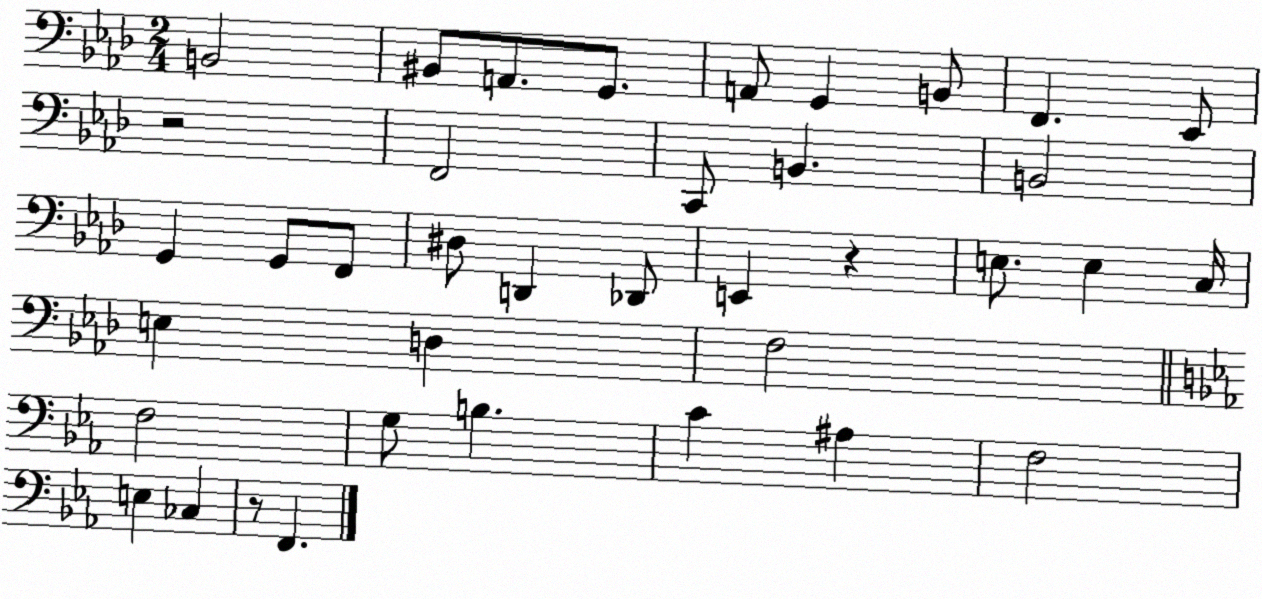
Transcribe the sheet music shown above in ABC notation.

X:1
T:
M:2/4
L:1/8
K:Ab clef=bass
=B,,4 | ^B,, =A,,3/2 G,,3/2 | =A,, G,,2 =B,, | F,,3 E,, |
z4 | F,,4 | C,, =B,,3 | =B,,4 |
G,,2 G,, F,, | ^D, =D,,2 _D,, | =E,,2 z2 | =E,3/2 =E,2 C,/2 |
=E,2 =D,2 | F,4 ||
K:Cm clef=bass
F,4 | G, =B,3 | C2 ^A,2 | F,4 |
=E,2 _C,2 | z F,,3 |]